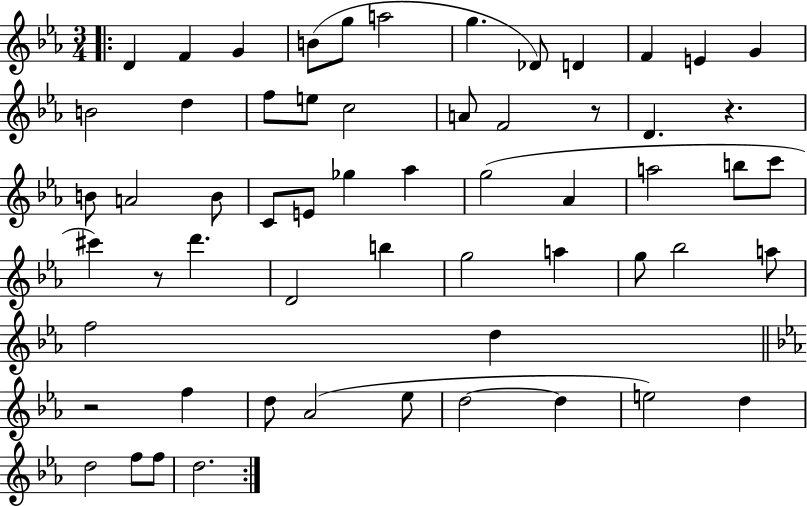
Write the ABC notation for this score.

X:1
T:
M:3/4
L:1/8
K:Eb
|: D2 F2 G2 | (=B g =a4 | g3 _D) =D2 | F2 =E2 G2 |
=B4 d2 | f =e c4 | =A F4 z | D3 z3 |
=B =A4 =B | C =E _g2 a2 | (g4 A2 | =a4 =b c' |
^c'2) z d'3 | D4 =b2 | g4 =a2 | g b4 =a |
f4 d2 ||
K:Cm
z4 f2 | d (A4 e | d4- d2 | =e4) d2 |
d4 f f | d6 :|